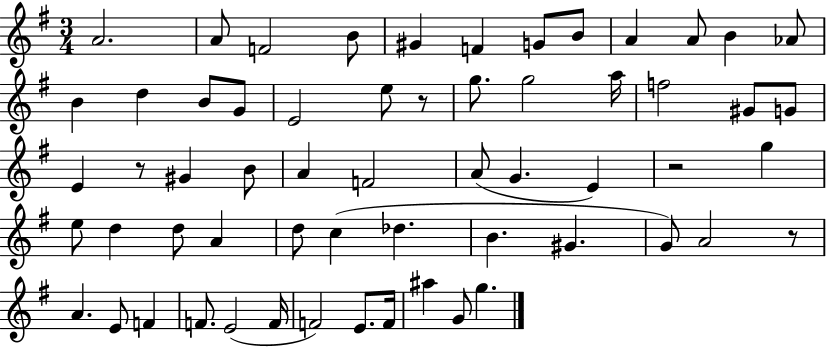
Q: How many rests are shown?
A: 4